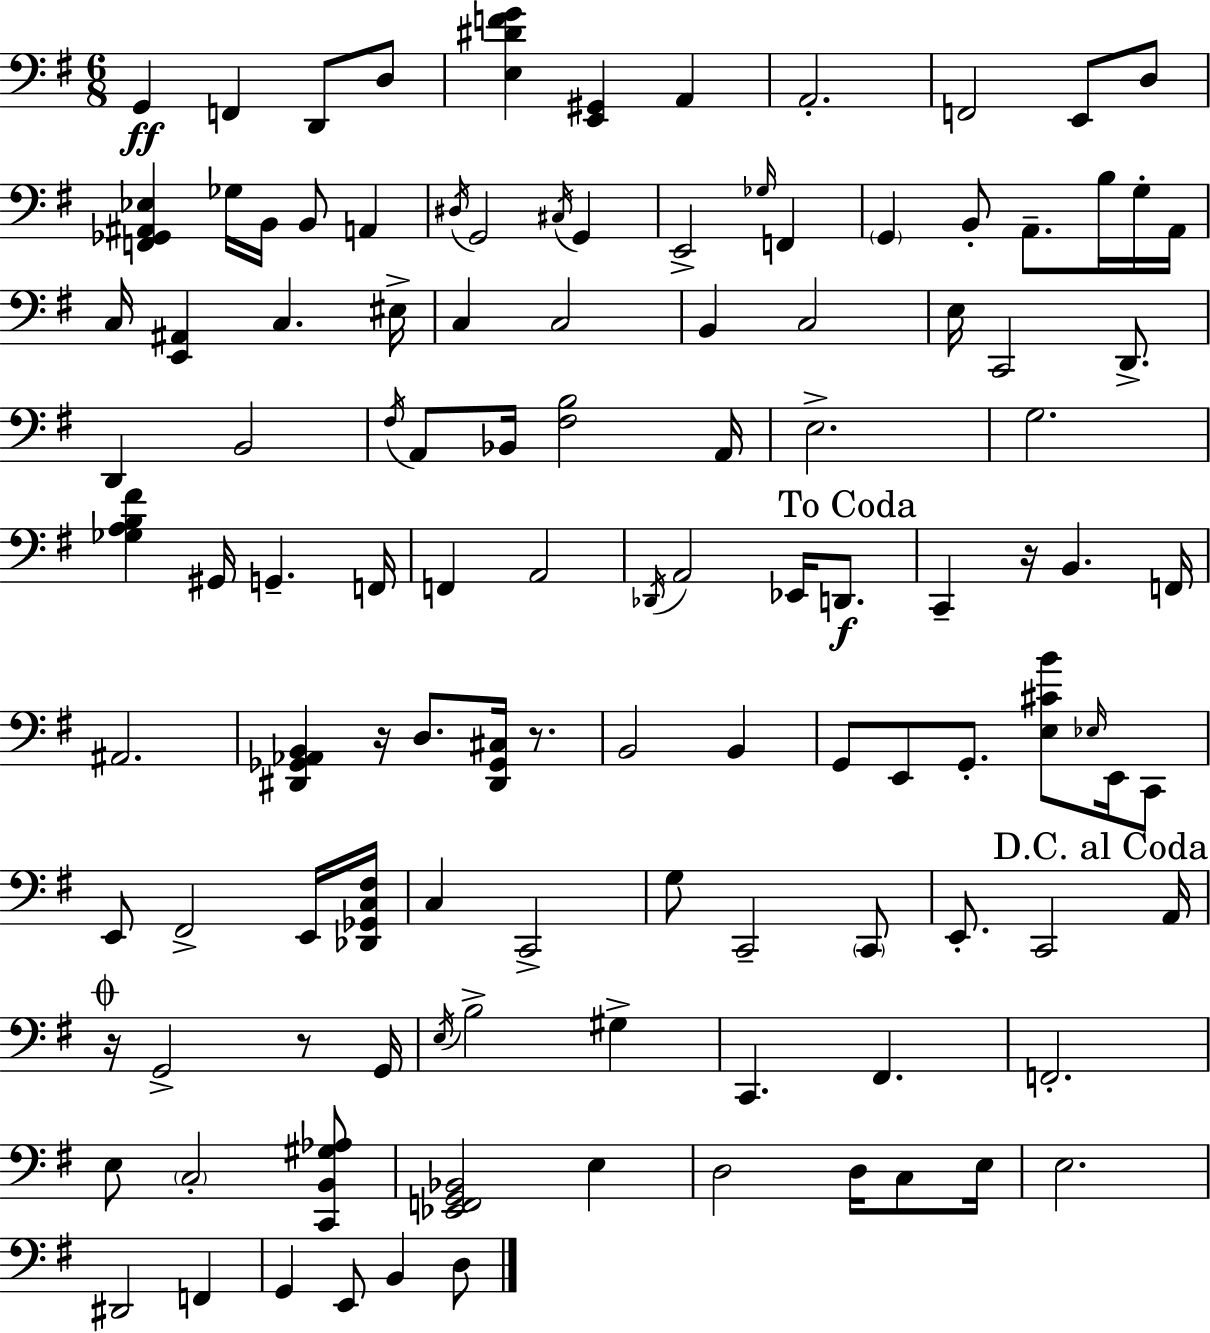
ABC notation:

X:1
T:
M:6/8
L:1/8
K:G clef=bass
!ff!G,,2 =F,,2 D,, D, | [E,^D=FG]2 [E,,^G,,]2 A,,2 | .A,,6 | =F,,4 E,, D, |
[=F,,_G,,^A,,_E,]2 _G,/2 B,,/2 B,, =A,,2 | {/^D,/2} G,,4 {/^C,/2} G,,2 | !accent!E,,4 {_G,/2} =F,,2 | G,,2 .B,, !tenuto!A,,3/2 B,/2 .G,/2 A,,/2 |
C,/2 [E,,^A,,]2 C,3 !accent!^E,/2 | C,2 C,4 | B,,2 C,4 | E,/2 C,,4 !accent!D,,3/2 |
D,,2 B,,4 | {/F,/2} A,, _B,,/2 [F,=B,]4 A,,/2 | !accent!E,6 | G,6 |
[_G,A,B,F]2 ^G,,/2 !tenuto!=G,,3 =F,,/2 | =F,,2 A,,4 | {/_D,,/2} A,,4 _E,,/2 !f!=D,,3/2 "^To Coda"| !tenuto!C,,2 z/2 B,,3 =F,,/2 |
^A,,6 | [^D,,_G,,_A,,B,,]2 z/2 =D,3/2 [^D,,_G,,^C,]/2 z3/2 | B,,4 B,,2 | G,, E,, .G,,3/2 [E,^CB] {_E,/2} =E,,/2 =C,, |
E,, !accent!F,,4 E,,/2 [_D,,_G,,C,F,]/2 | C,2 !accent!C,,4 | G, !tenuto!C,,4 C,, | .E,,3/2 C,,4 A,,/2 "^D.C. al Coda"|
!coda!z/2 !accent!G,,4 z G,,/2 | {/E,/2} !accent!B,4 !accent!^G,2 | C,,3 F,,3 | .=F,,6 |
E, .C,4 [C,,B,,^G,_A,] | [_E,,=F,,G,,_B,,]4 =E,2 | D,4 D,/2 C, E,/2 | E,6 |
^D,,4 =F,,2 | G,,2 E,, B,,2 D, |]